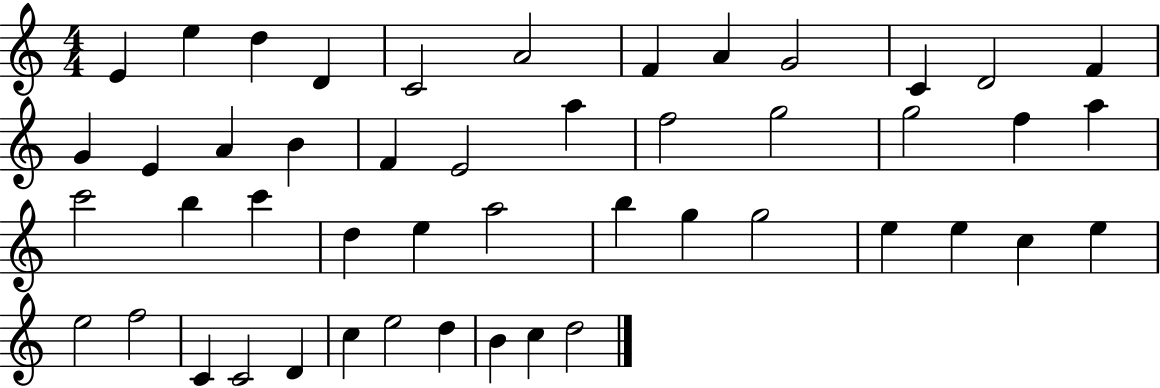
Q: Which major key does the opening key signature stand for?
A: C major